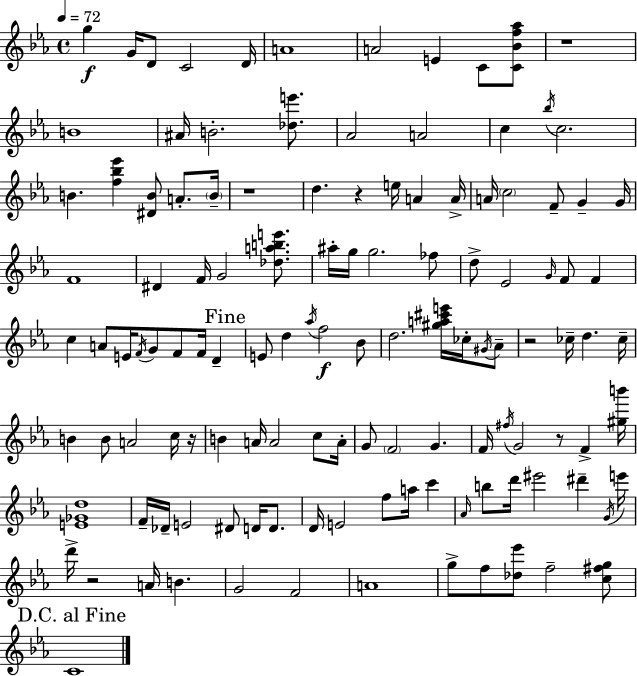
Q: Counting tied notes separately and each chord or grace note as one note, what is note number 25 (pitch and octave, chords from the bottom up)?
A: D5